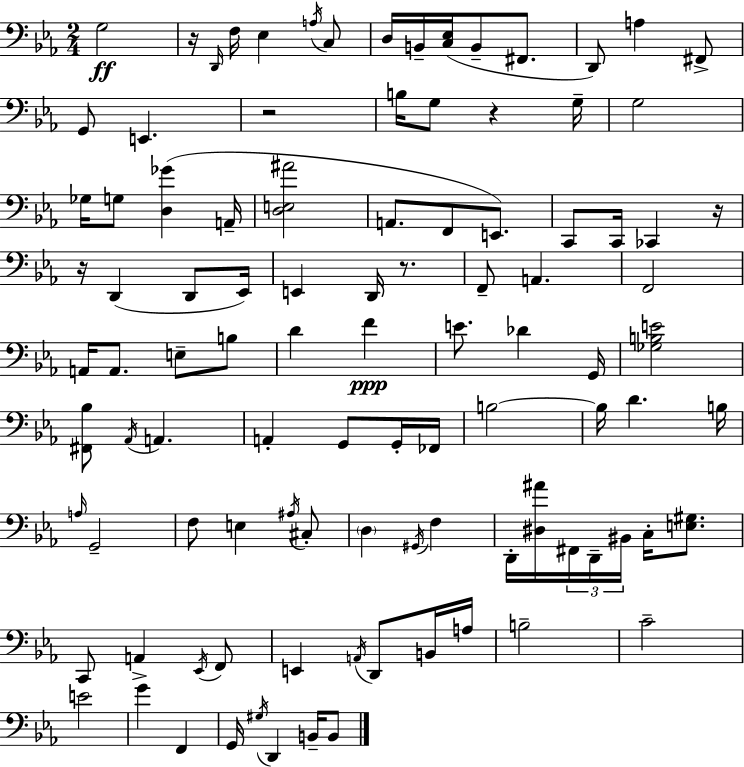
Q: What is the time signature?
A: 2/4